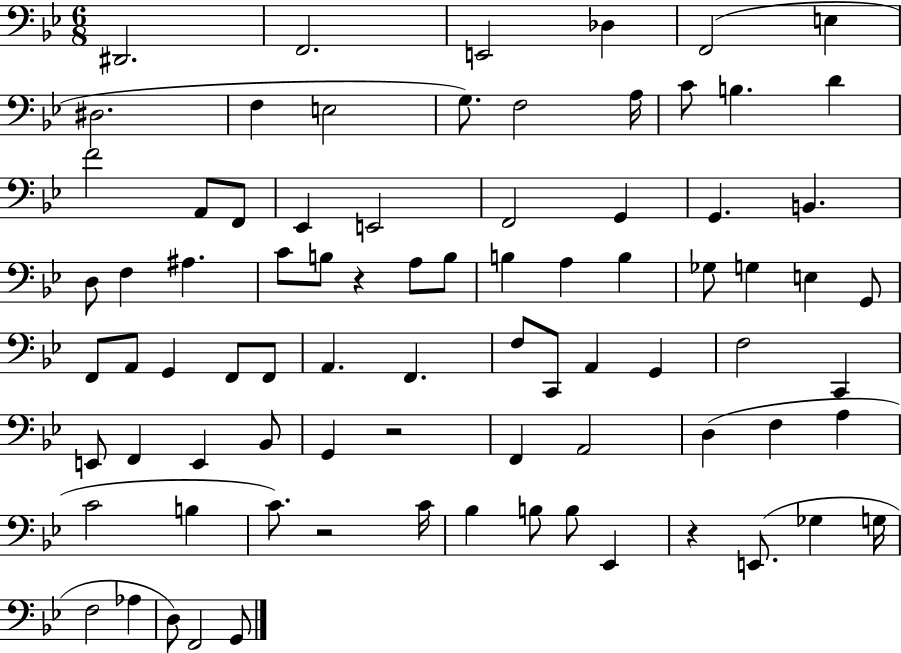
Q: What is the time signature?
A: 6/8